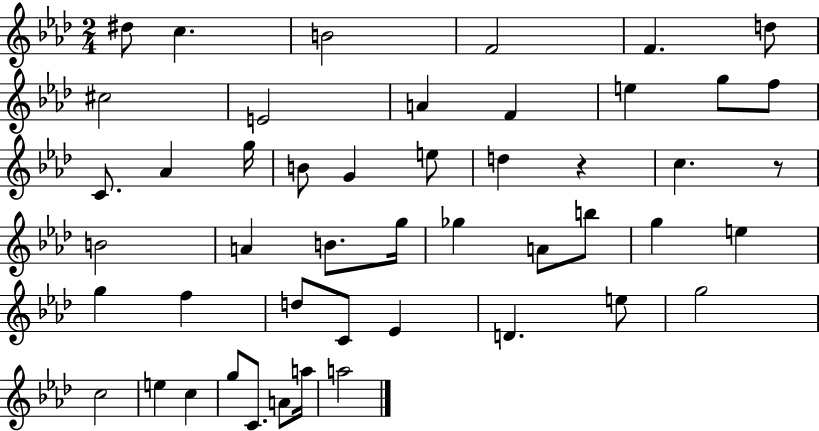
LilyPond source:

{
  \clef treble
  \numericTimeSignature
  \time 2/4
  \key aes \major
  dis''8 c''4. | b'2 | f'2 | f'4. d''8 | \break cis''2 | e'2 | a'4 f'4 | e''4 g''8 f''8 | \break c'8. aes'4 g''16 | b'8 g'4 e''8 | d''4 r4 | c''4. r8 | \break b'2 | a'4 b'8. g''16 | ges''4 a'8 b''8 | g''4 e''4 | \break g''4 f''4 | d''8 c'8 ees'4 | d'4. e''8 | g''2 | \break c''2 | e''4 c''4 | g''8 c'8. a'8 a''16 | a''2 | \break \bar "|."
}